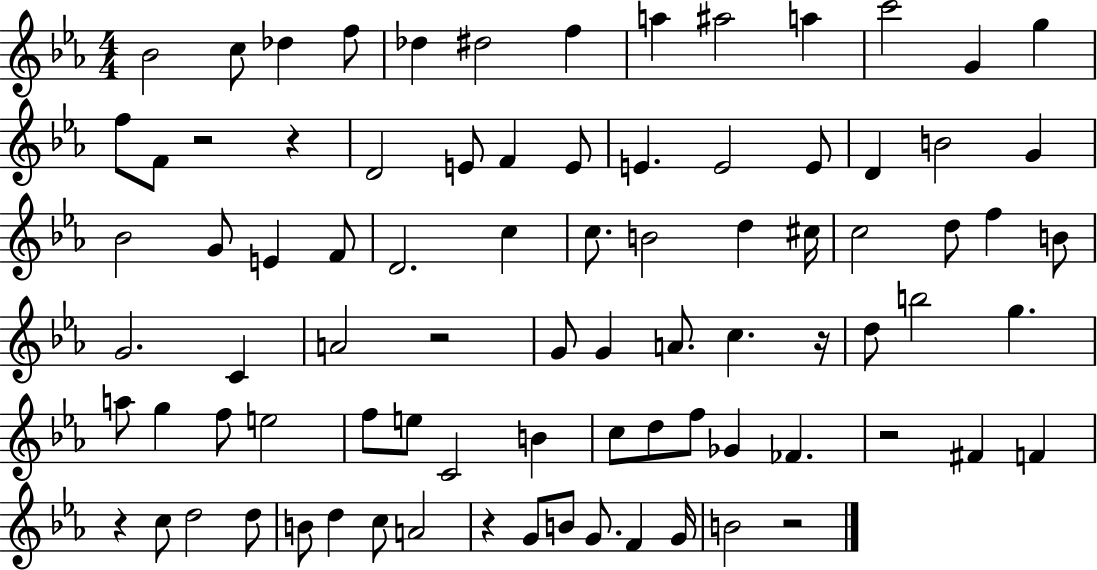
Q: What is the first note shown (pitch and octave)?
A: Bb4